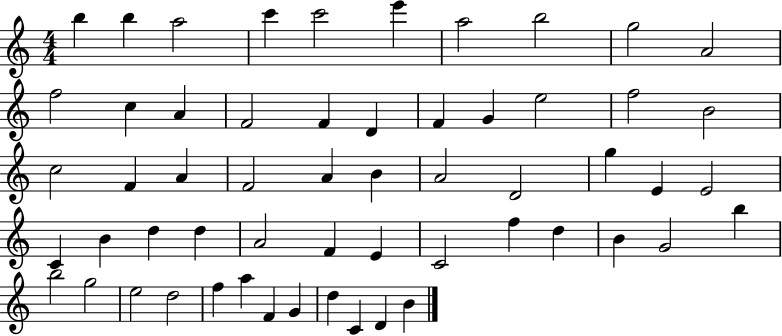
B5/q B5/q A5/h C6/q C6/h E6/q A5/h B5/h G5/h A4/h F5/h C5/q A4/q F4/h F4/q D4/q F4/q G4/q E5/h F5/h B4/h C5/h F4/q A4/q F4/h A4/q B4/q A4/h D4/h G5/q E4/q E4/h C4/q B4/q D5/q D5/q A4/h F4/q E4/q C4/h F5/q D5/q B4/q G4/h B5/q B5/h G5/h E5/h D5/h F5/q A5/q F4/q G4/q D5/q C4/q D4/q B4/q